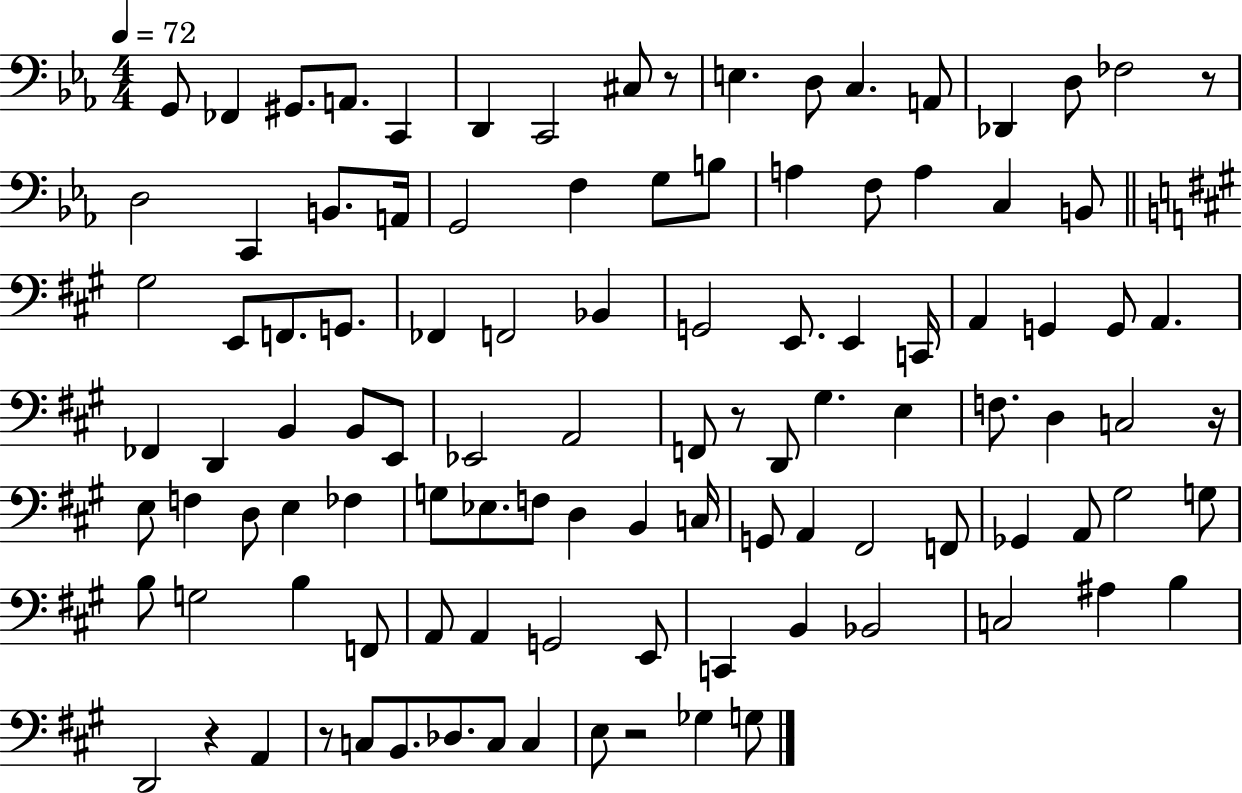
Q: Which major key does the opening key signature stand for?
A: Eb major